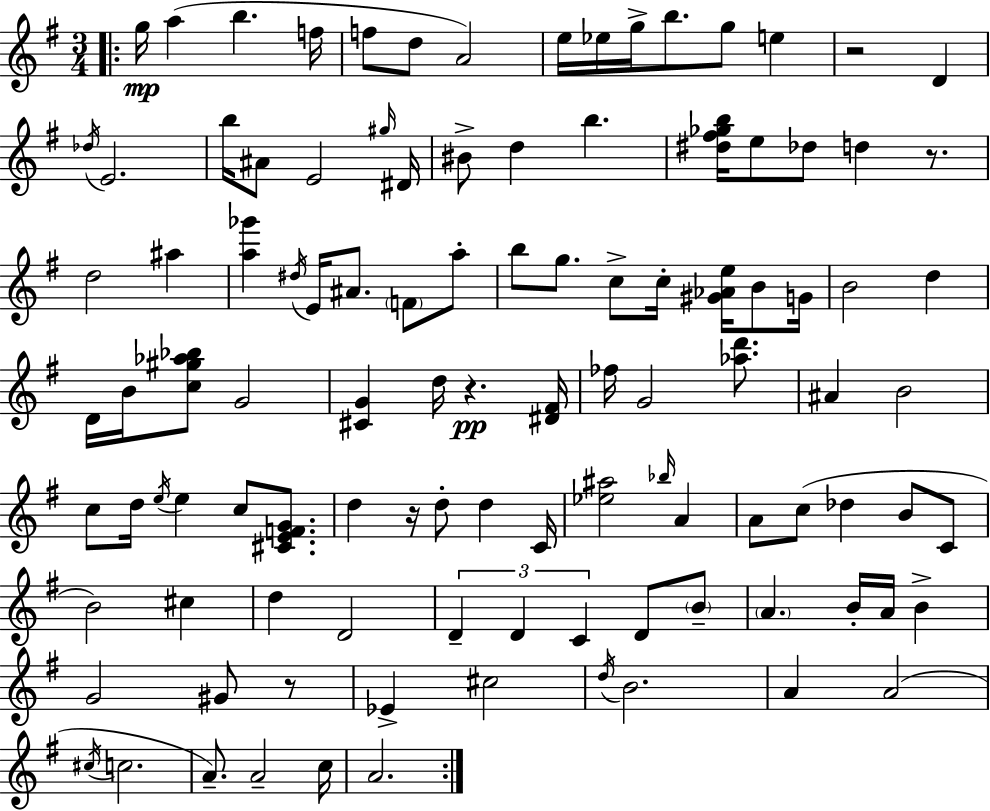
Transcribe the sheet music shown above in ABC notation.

X:1
T:
M:3/4
L:1/8
K:Em
|: !mp!g/2 (a2 b3 =f/2 | =f d A4) | e/2 _e/2 !accent!g/2 b3/2 g =e2 | z4 D2 |
{/_d/2} E6 | b/2 ^A E4 {^g/2} ^D/2 | !accent!^B d2 =b3 | [^df_gb]/2 e _d =d2 z3/2 |
d4 ^a2 | [a_g']2 {/^d/2} E/2 ^A3/2 =F .=a | b g3/2 !accent!c .c/2 [^G_Ae]/2 B =G/2 | B4 d2 |
D/2 B/2 [c^g_a_b] =G4 | [^CG]2 d/2 !pp!z3 [^DF]/2 | _f/2 G4 [_ad']3/2 | ^A2 B4 |
c d/2 {/e/2} e2 c [^CE=FG]3/2 | d2 z/2 .d d2 C/2 | [_e^a]4 {_b/2} =A2 | A (c _d2 B C |
B4) ^c2 | d2 D4 | (3!tenuto!D2 D2 C2 D !tenuto!B | A3 .B/2 A/2 !accent!B2 |
G4 ^G z | !accent!_E2 ^c4 | {/d/2} B6 | A2 (A4 |
{/^c/2} =c6 | !tenuto!A3/2) !tenuto!A4 c/2 | A6 :|